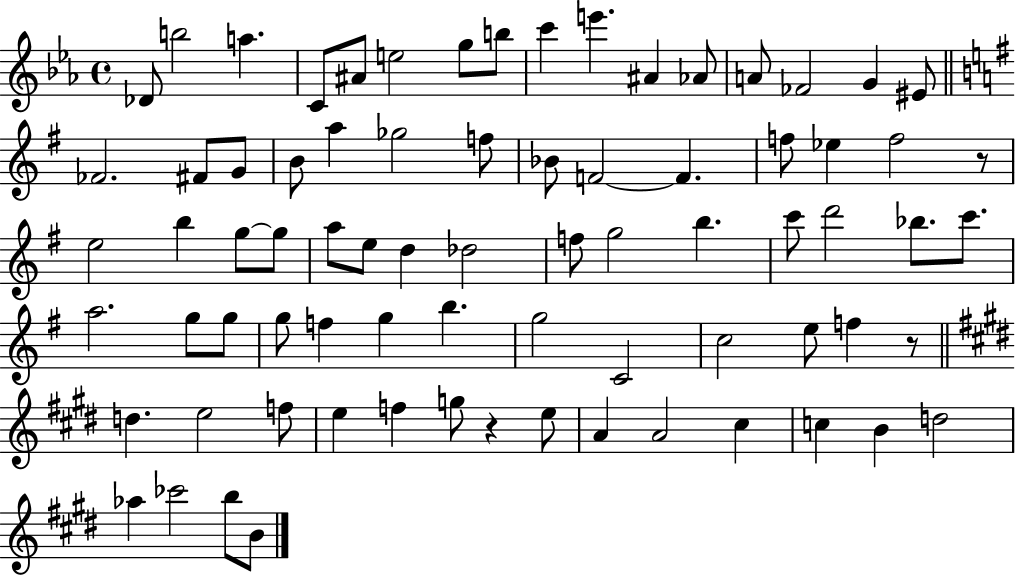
X:1
T:
M:C
L:1/8
K:Eb
_D =b4 =a3 | C ^A =e4 g =b | c'2 =e'3 ^A2 _A | =A _F4 G2 ^E ||
K:G
_F6 ^F G | B a2 _g4 =f | _B =F4- =F3 | =f _e2 =f4 z |
e4 b2 g- g | a e d2 _d4 | =f g4 b3 | c' d'4 _b3/2 c'3/2 |
a6 g g | g =f2 g2 b3 | g4 C4 | c4 e =f2 z ||
K:E
=d3 e4 =f | e2 =f2 =g z2 e | A2 A4 c2 | =c2 B2 =d4 |
_a2 _c'4 b B |]